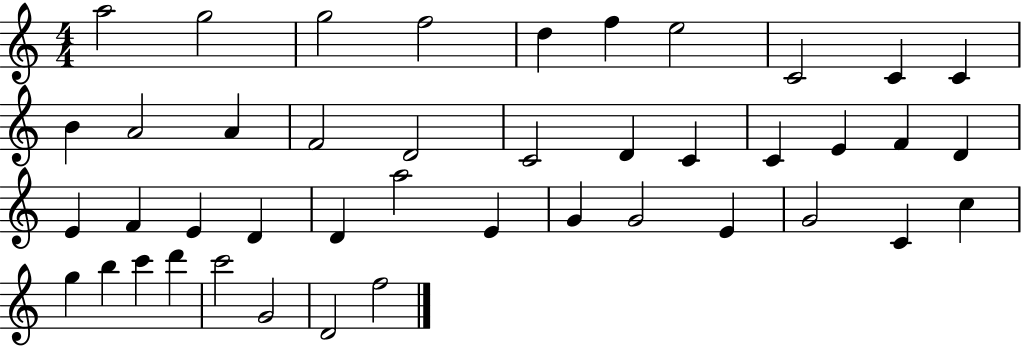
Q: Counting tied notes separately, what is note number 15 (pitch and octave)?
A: D4